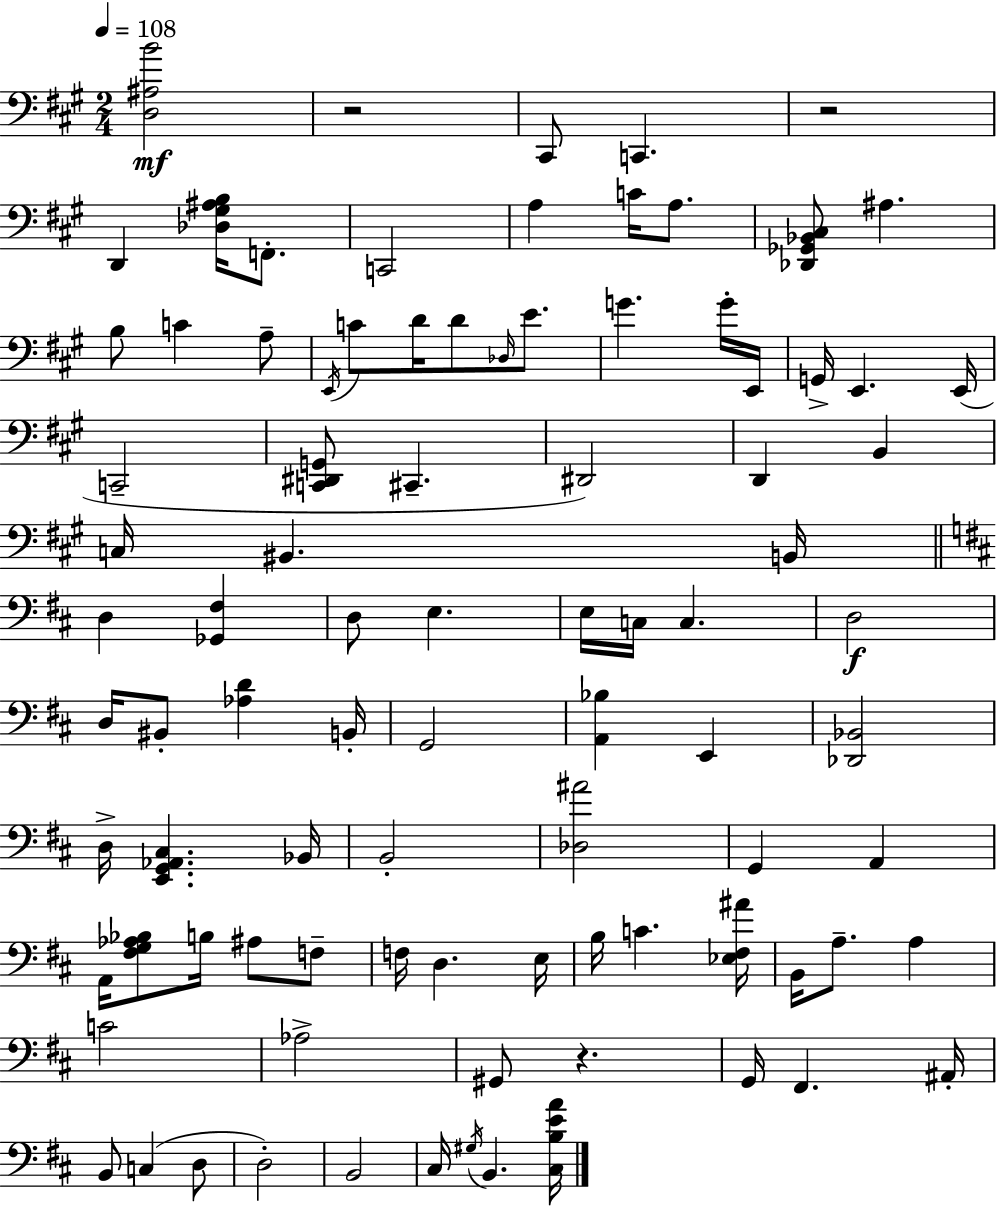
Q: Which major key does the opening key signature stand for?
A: A major